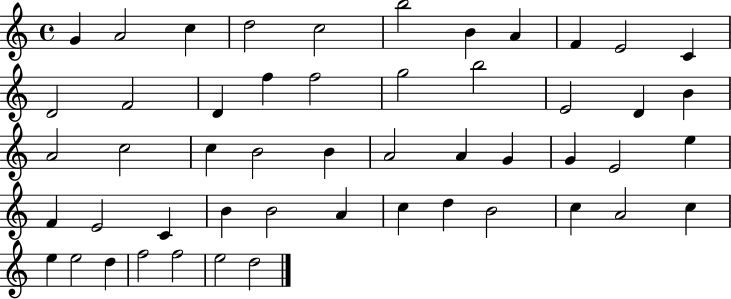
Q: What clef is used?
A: treble